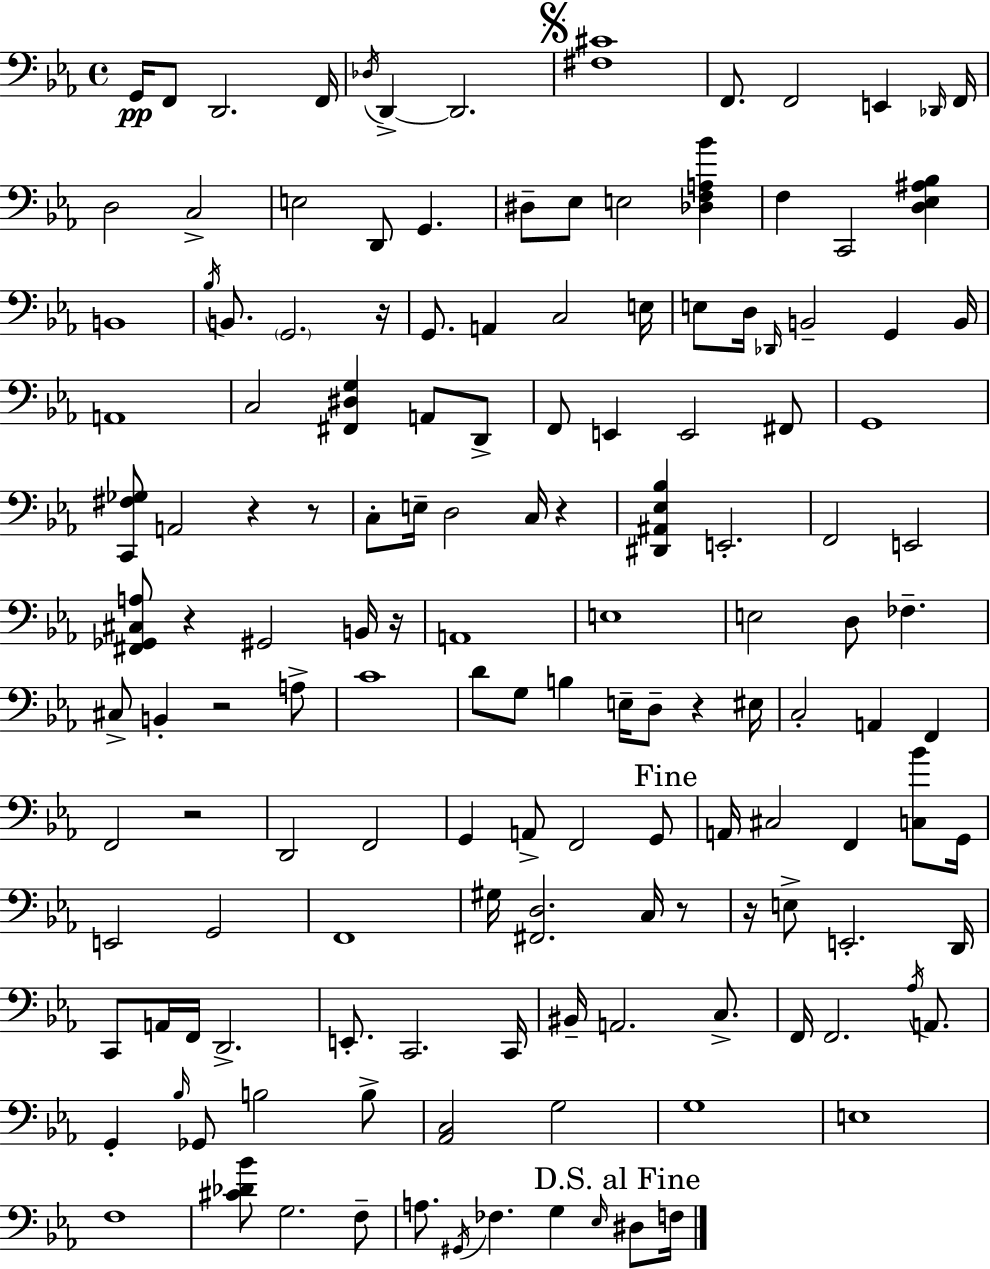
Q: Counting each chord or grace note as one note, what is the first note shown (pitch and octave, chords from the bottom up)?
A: G2